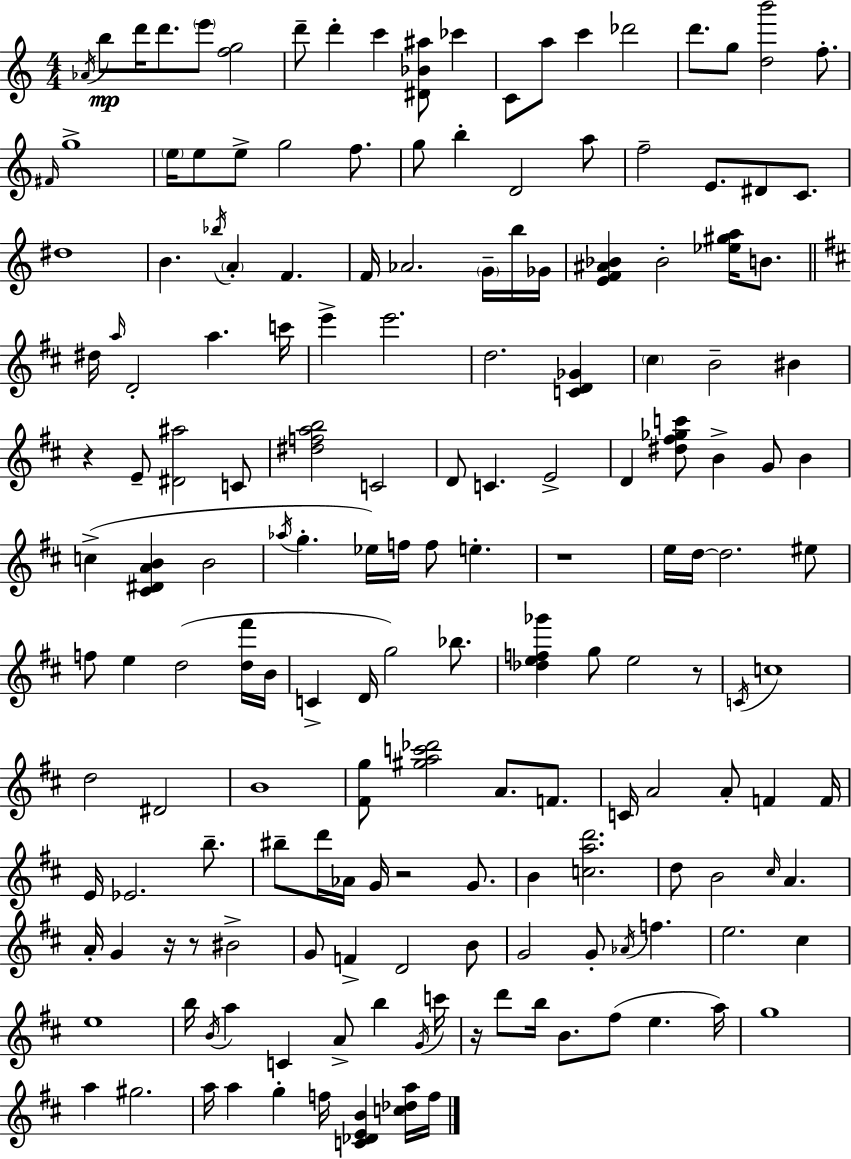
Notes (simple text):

{Ab4/s} B5/e D6/s D6/e. E6/e [F5,G5]/h D6/e D6/q C6/q [D#4,Bb4,A#5]/e Cb6/q C4/e A5/e C6/q Db6/h D6/e. G5/e [D5,B6]/h F5/e. {F#4/s} G5/w E5/s E5/e E5/e G5/h F5/e. G5/e B5/q D4/h A5/e F5/h E4/e. D#4/e C4/e. D#5/w B4/q. {Bb5/s} A4/q F4/q. F4/s Ab4/h. G4/s B5/s Gb4/s [E4,F4,A#4,Bb4]/q Bb4/h [Eb5,G#5,A5]/s B4/e. D#5/s {A5/s} D4/h A5/q. C6/s E6/q E6/h. D5/h. [C4,D4,Gb4]/q C#5/q B4/h B#4/q R/q E4/e [D#4,A#5]/h C4/e [D#5,F5,A5,B5]/h C4/h D4/e C4/q. E4/h D4/q [D#5,F#5,Gb5,C6]/e B4/q G4/e B4/q C5/q [C#4,D#4,A4,B4]/q B4/h {Ab5/s} G5/q. Eb5/s F5/s F5/e E5/q. R/w E5/s D5/s D5/h. E#5/e F5/e E5/q D5/h [D5,F#6]/s B4/s C4/q D4/s G5/h Bb5/e. [Db5,E5,F5,Gb6]/q G5/e E5/h R/e {C4/s} C5/w D5/h D#4/h B4/w [F#4,G5]/e [G#5,A5,C6,Db6]/h A4/e. F4/e. C4/s A4/h A4/e F4/q F4/s E4/s Eb4/h. B5/e. B#5/e D6/s Ab4/s G4/s R/h G4/e. B4/q [C5,A5,D6]/h. D5/e B4/h {C#5/s} A4/q. A4/s G4/q R/s R/e B#4/h G4/e F4/q D4/h B4/e G4/h G4/e {Ab4/s} F5/q. E5/h. C#5/q E5/w B5/s {B4/s} A5/q C4/q A4/e B5/q {G4/s} C6/s R/s D6/e B5/s B4/e. F#5/e E5/q. A5/s G5/w A5/q G#5/h. A5/s A5/q G5/q F5/s [C4,Db4,E4,B4]/q [C5,Db5,A5]/s F5/s